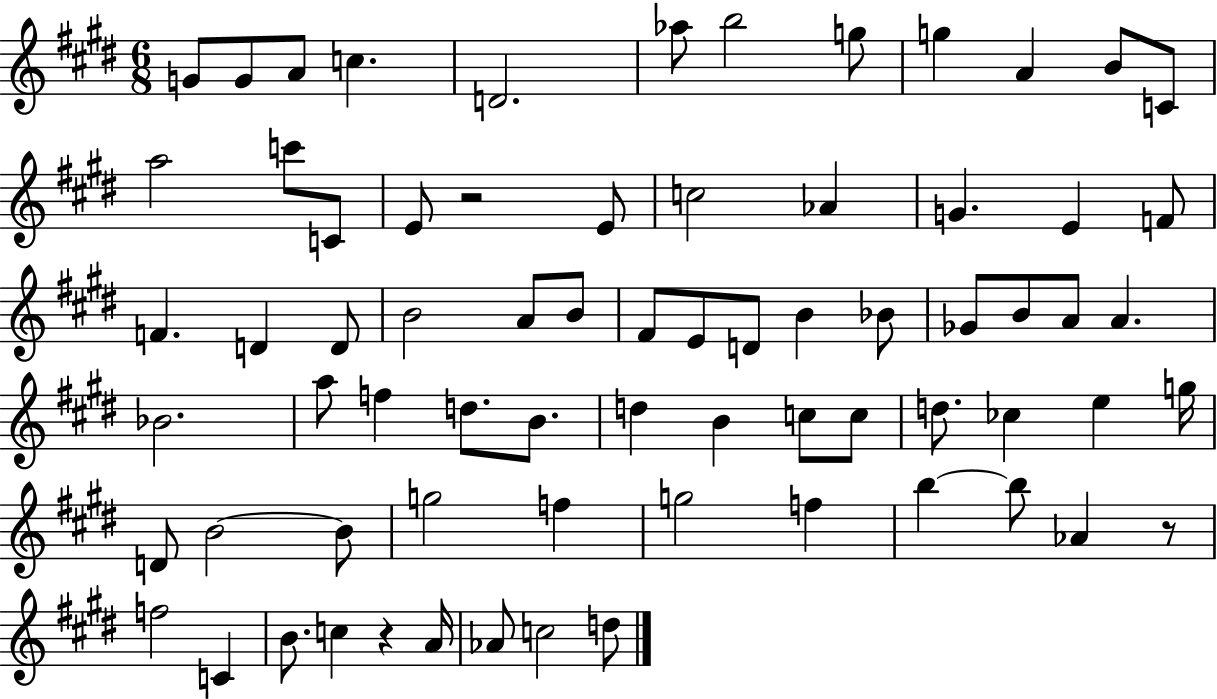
G4/e G4/e A4/e C5/q. D4/h. Ab5/e B5/h G5/e G5/q A4/q B4/e C4/e A5/h C6/e C4/e E4/e R/h E4/e C5/h Ab4/q G4/q. E4/q F4/e F4/q. D4/q D4/e B4/h A4/e B4/e F#4/e E4/e D4/e B4/q Bb4/e Gb4/e B4/e A4/e A4/q. Bb4/h. A5/e F5/q D5/e. B4/e. D5/q B4/q C5/e C5/e D5/e. Cb5/q E5/q G5/s D4/e B4/h B4/e G5/h F5/q G5/h F5/q B5/q B5/e Ab4/q R/e F5/h C4/q B4/e. C5/q R/q A4/s Ab4/e C5/h D5/e